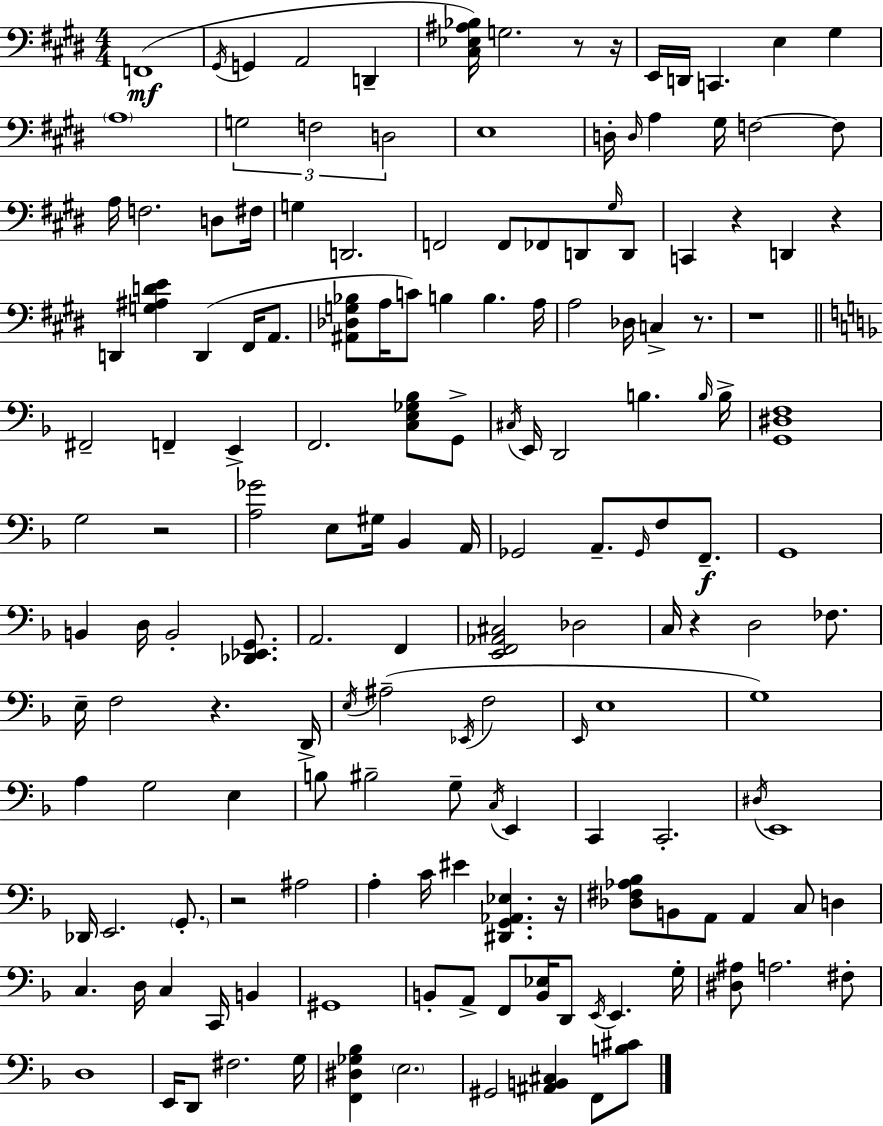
F2/w {G#2/s} G2/q A2/h D2/q [C#3,Eb3,A#3,Bb3]/s G3/h. R/e R/s E2/s D2/s C2/q. E3/q G#3/q A3/w 3(G3/h F3/h D3/h) E3/w D3/s {D3/s} A3/q G#3/s F3/h F3/e A3/s F3/h. D3/e F#3/s G3/q D2/h. F2/h F2/e Fb2/e D2/e {G#3/s} D2/e C2/q R/q D2/q R/q D2/q [G3,A#3,D4,E4]/q D2/q F#2/s A2/e. [A#2,Db3,G3,Bb3]/e A3/s C4/e B3/q B3/q. A3/s A3/h Db3/s C3/q R/e. R/w F#2/h F2/q E2/q F2/h. [C3,E3,Gb3,Bb3]/e G2/e {C#3/s} E2/s D2/h B3/q. {B3/s} B3/s [G2,D#3,F3]/w G3/h R/h [A3,Gb4]/h E3/e G#3/s Bb2/q A2/s Gb2/h A2/e. {Gb2/s} F3/e F2/e. G2/w B2/q D3/s B2/h [Db2,Eb2,G2]/e. A2/h. F2/q [E2,F2,Ab2,C#3]/h Db3/h C3/s R/q D3/h Fb3/e. E3/s F3/h R/q. D2/s {E3/s} A#3/h {Eb2/s} F3/h {E2/s} E3/w G3/w A3/q G3/h E3/q B3/e B#3/h G3/e {C3/s} E2/q C2/q C2/h. {D#3/s} E2/w Db2/s E2/h. G2/e. R/h A#3/h A3/q C4/s E#4/q [D#2,G2,Ab2,Eb3]/q. R/s [Db3,F#3,Ab3,Bb3]/e B2/e A2/e A2/q C3/e D3/q C3/q. D3/s C3/q C2/s B2/q G#2/w B2/e A2/e F2/e [B2,Eb3]/s D2/e {E2/s} E2/q. G3/s [D#3,A#3]/e A3/h. F#3/e D3/w E2/s D2/e F#3/h. G3/s [F2,D#3,Gb3,Bb3]/q E3/h. G#2/h [A#2,B2,C#3]/q F2/e [B3,C#4]/e